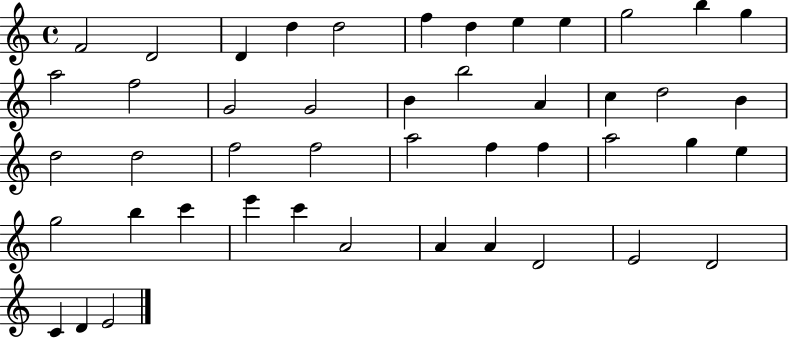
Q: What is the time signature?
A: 4/4